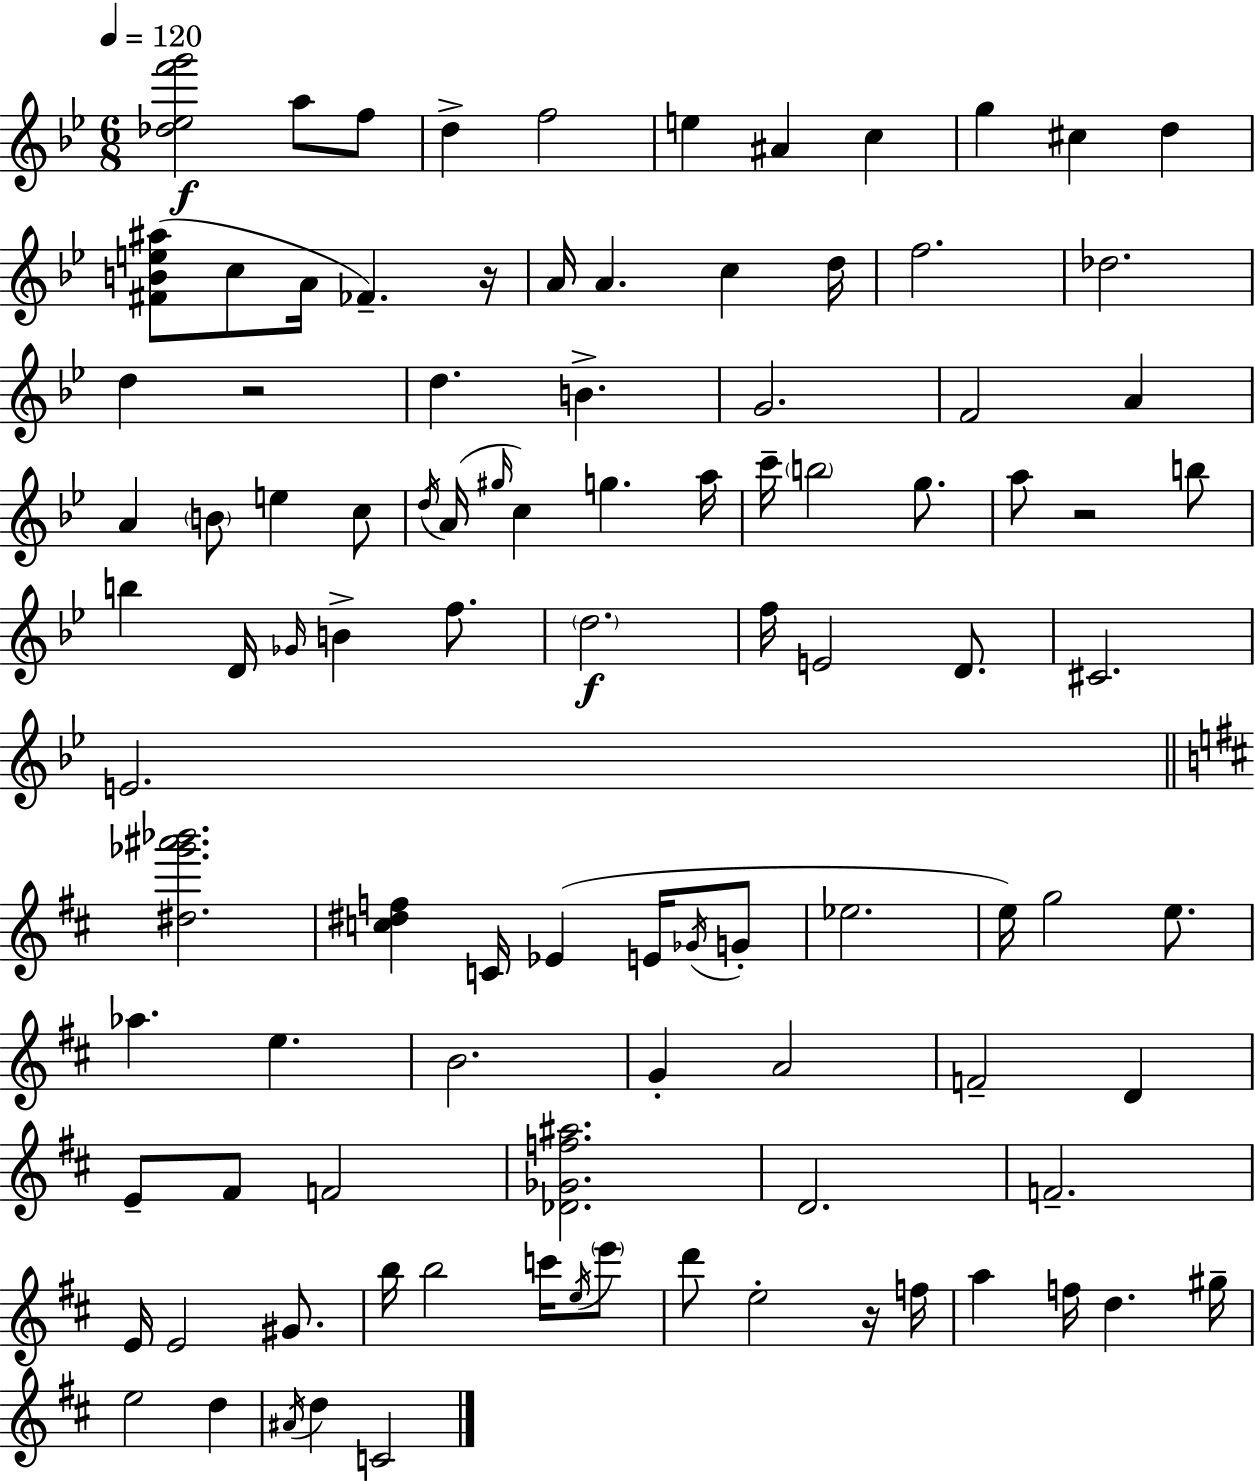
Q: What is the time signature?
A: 6/8